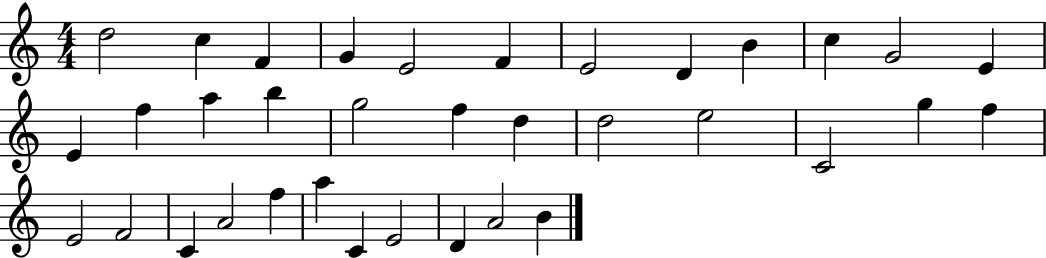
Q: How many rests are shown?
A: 0